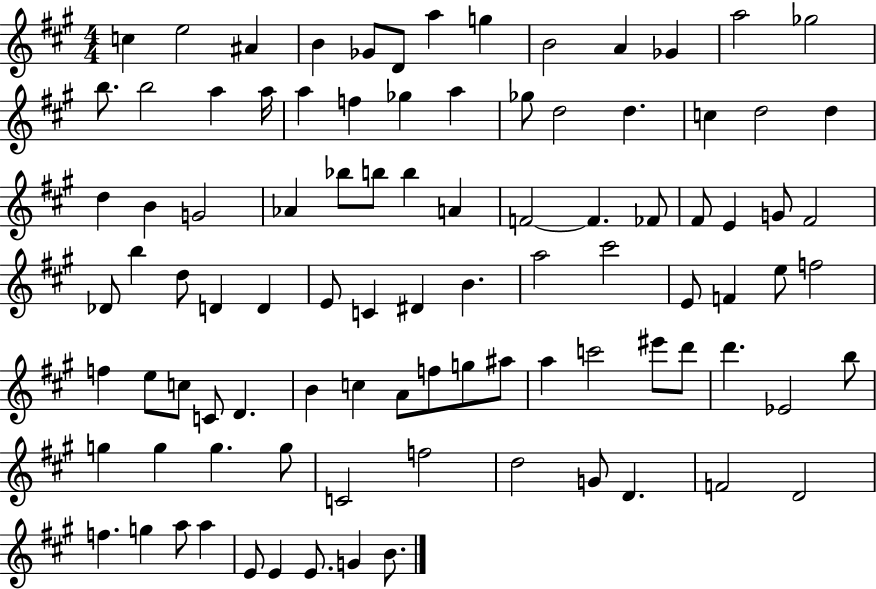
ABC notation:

X:1
T:
M:4/4
L:1/8
K:A
=c2 e4 ^A2 | B2 _G D a2 =g2 | B4 A2 _G2 | a4 _g4 |
b3/2 b4 a2 a/2 | a2 =f2 _g2 a2 | _g d4 d3 | =c2 d4 d2 |
d2 B2 =G4 | _A2 _b =b =b2 =A2 | =F4- =F3 _F | F E2 =G F4 |
_D b2 =d =D2 =D2 | E =C2 ^D2 B3 | a4 c'4 | E =F2 e =f4 |
=f2 e =c =C D3 | B2 =c2 A =f =g ^a | a2 =c'4 ^e' d' | d'3 _E4 b |
=g2 =g2 =g3 =g | =C4 =f4 | d4 =G D3 | =F4 D4 |
=f3 =g2 a a2 | E E2 E3/2 =G2 B3/2 |]